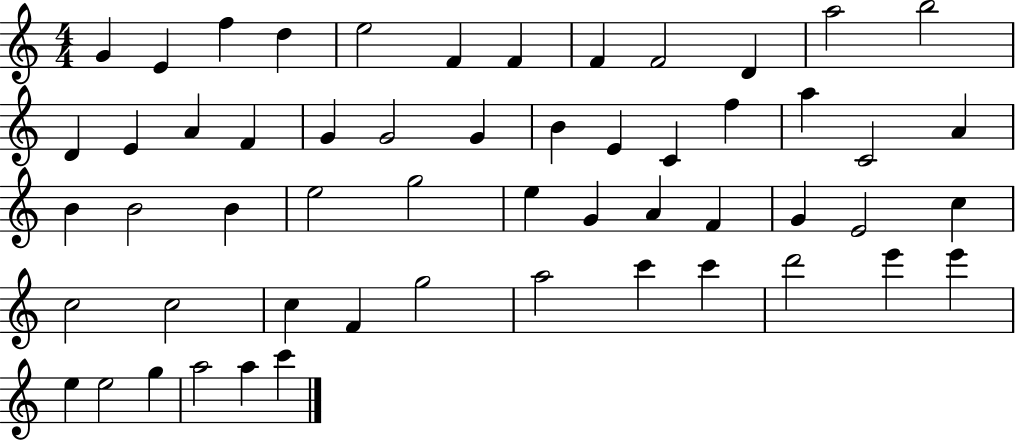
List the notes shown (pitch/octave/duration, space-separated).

G4/q E4/q F5/q D5/q E5/h F4/q F4/q F4/q F4/h D4/q A5/h B5/h D4/q E4/q A4/q F4/q G4/q G4/h G4/q B4/q E4/q C4/q F5/q A5/q C4/h A4/q B4/q B4/h B4/q E5/h G5/h E5/q G4/q A4/q F4/q G4/q E4/h C5/q C5/h C5/h C5/q F4/q G5/h A5/h C6/q C6/q D6/h E6/q E6/q E5/q E5/h G5/q A5/h A5/q C6/q